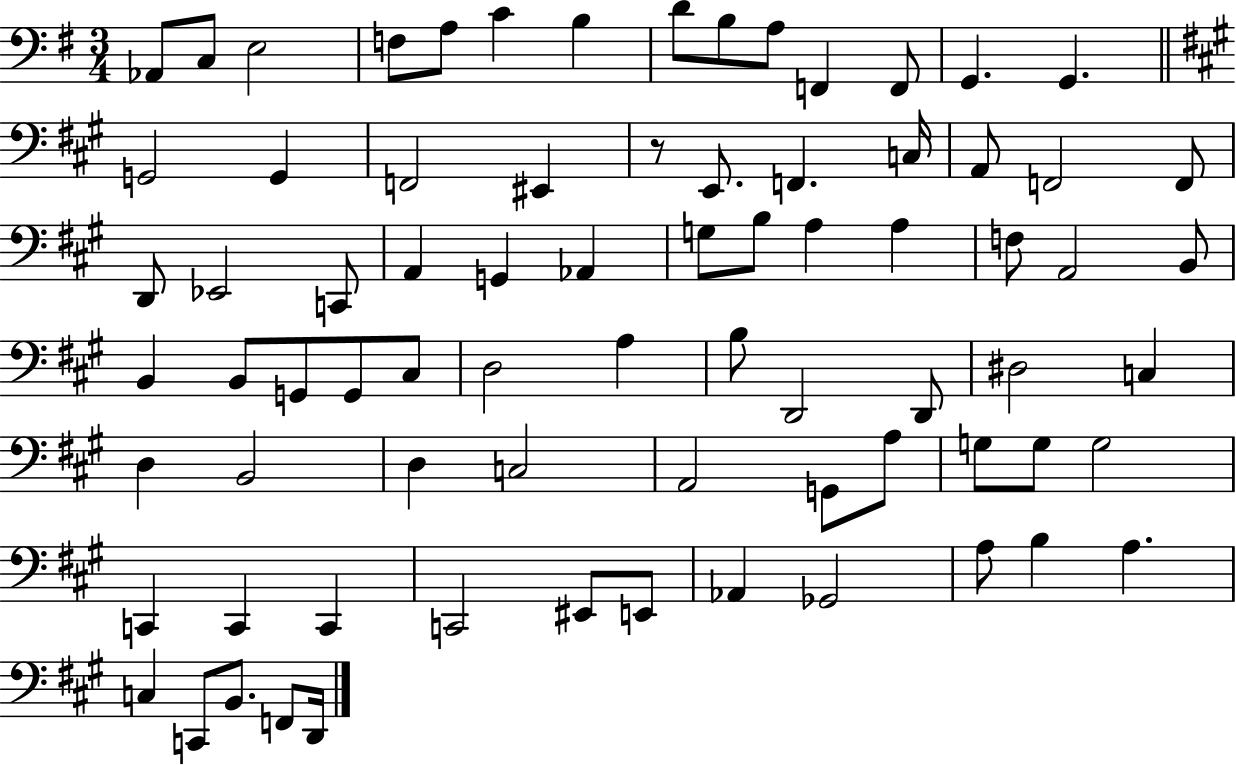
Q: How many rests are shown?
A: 1